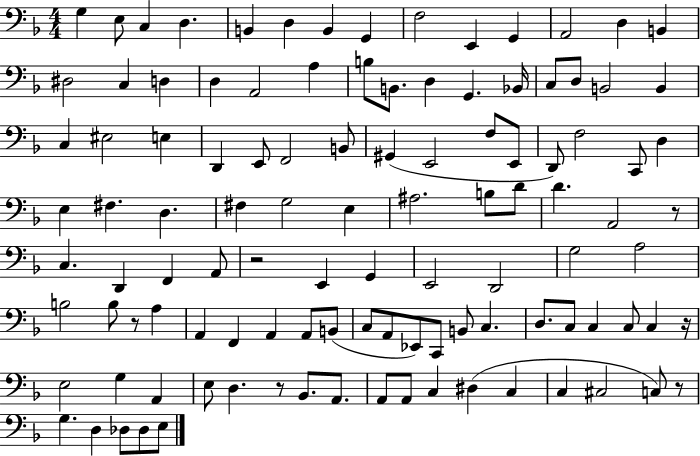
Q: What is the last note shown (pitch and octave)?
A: E3